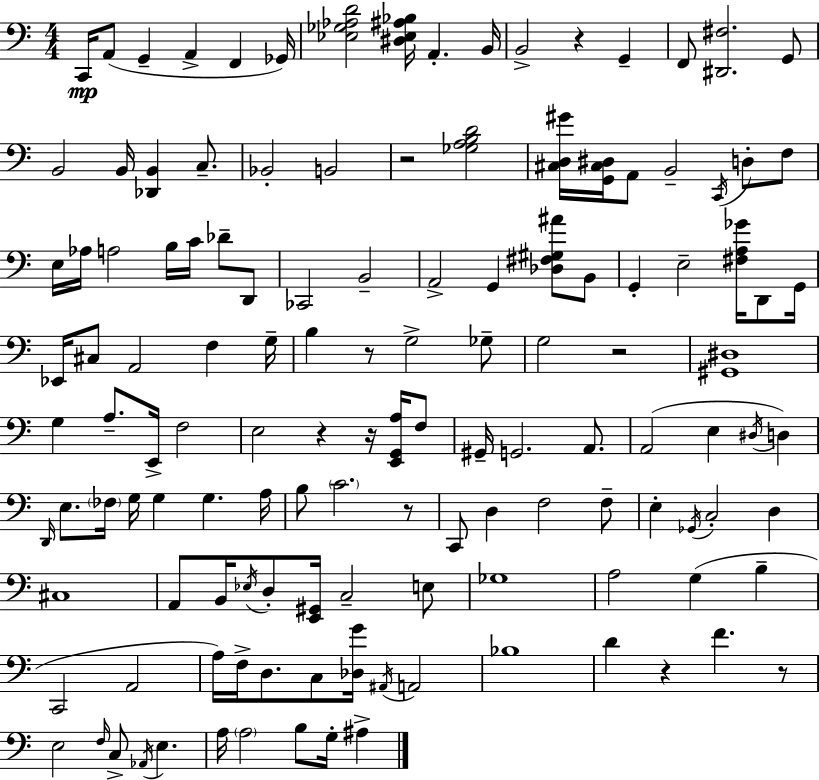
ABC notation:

X:1
T:
M:4/4
L:1/8
K:C clef=bass
!mp!C,,/2 (A,, !tenuto!G,,2 !accent!A,,2 F,,2 _G,,/2) | [_E,_G,_A,D]4 [^D,_E,^A,_B,]/2 .=A,,3 =B,,/2 | !accent!B,,4 z2 !tenuto!G,,2 | F,, [^D,,^F,]6 G,, |
B,,4 B,,/2 [_D,,B,,]2 !tenuto!C,3/2 | ._B,,4 =B,,4 | z4 [_G,A,B,D]4 | [^C,D,^G]/2 [=G,,^C,^D,]/2 A,, !tenuto!B,,4 {/=C,,/2} .=D, F, |
E,/2 _A,/2 =A,4 B,/2 C/2 !tenuto!_D =D,, | _C,,4 !tenuto!B,,4 | !accent!A,,4 G,,2 [_D,^F,^G,^A] B,, | .G,,2 !tenuto!E,4 [^F,A,_G]/2 D,, =G,,/2 |
_E,,/2 ^C, A,,4 F,2 !tenuto!G,/2 | B,2 z !accent!G,4 !tenuto!_G, | G,4 z4 | [^G,,^D,]8 |
G,2 !tenuto!A,3/2 !accent!E,,/2 F,4 | E,4 z2 z/2 [E,,G,,A,]/2 F, | !tenuto!^G,,/2 =G,,6 A,,3/2 | (A,,4 E,2 {/^D,/2} =D,2) |
{D,,/2} E,3/2 _F,/2 G,/2 G,2 G,3 A,/2 | B, C6 z | C,, D,2 F,4 !tenuto!F, | .E,2 {/_G,,/2} .C,4 D,2 |
^C,8 | A,, B,,/2 {/_E,/2} .D, [=E,,^G,,]/2 !tenuto!C,4 =E, | _G,8 | A,4 (G,2 !tenuto!B,2 |
C,,4 A,,4 | A,/2) !accent!F,/2 D,3/2 C, [_D,G]/2 {/^A,,/2} =A,,4 | _B,8 | D2 z2 F3 z |
E,4 {F,/2} !accent!C, {/_A,,/2} E,3 | A,/2 A,4 B, .G,/2 !accent!^A,2 |]